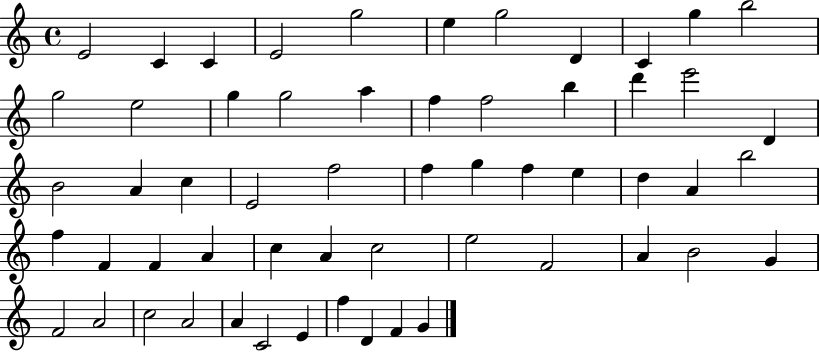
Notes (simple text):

E4/h C4/q C4/q E4/h G5/h E5/q G5/h D4/q C4/q G5/q B5/h G5/h E5/h G5/q G5/h A5/q F5/q F5/h B5/q D6/q E6/h D4/q B4/h A4/q C5/q E4/h F5/h F5/q G5/q F5/q E5/q D5/q A4/q B5/h F5/q F4/q F4/q A4/q C5/q A4/q C5/h E5/h F4/h A4/q B4/h G4/q F4/h A4/h C5/h A4/h A4/q C4/h E4/q F5/q D4/q F4/q G4/q